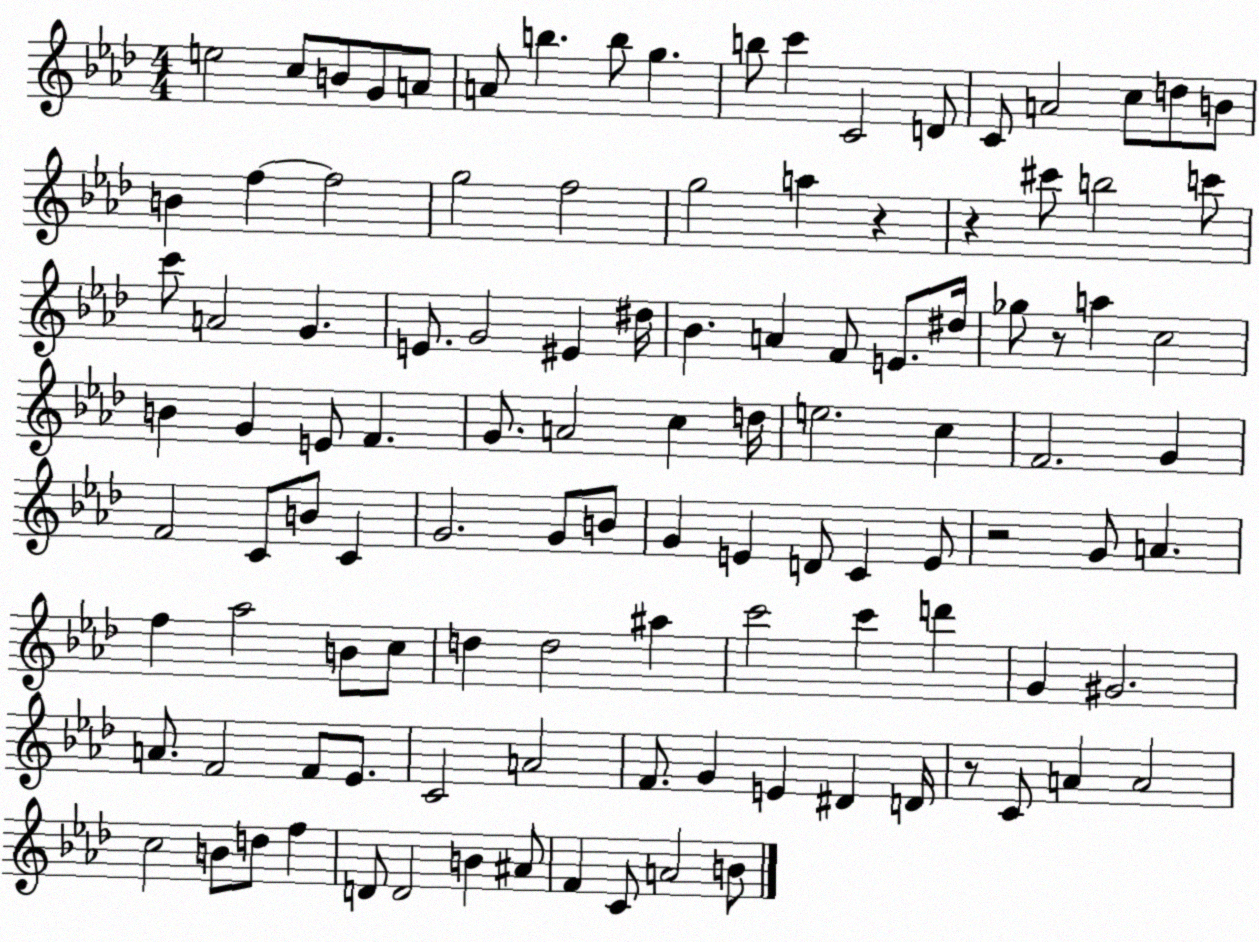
X:1
T:
M:4/4
L:1/8
K:Ab
=e4 c =B G =A | =A =b3 =b g3 | =b c'2 C4 =D | C =A4 c =d =B |
=B2 f2- f4 | g4 f4 | g4 =a2 z2 | z2 ^c' =b4 =c' |
c' =A4 G3 | =E3/2 G4 ^E2 ^d/2 | B3 =A2 F =E3/2 ^d/2 | _g z =a2 c4 |
=B2 G2 =E F3 | G3/2 =A4 c2 =d/2 | =e6 c2 | F6 G2 |
F4 C =B C2 | G6 G =B | G2 =E2 =D C2 =E | z4 G =A3 |
f2 a4 =B c | =d2 =d4 ^a2 | c'4 c'2 =d'2 | G2 ^G6 |
=A3/2 F4 F E3/2 | C4 =A4 | F3/2 G2 =E2 ^D2 =D/2 | z C =A2 =A4 |
c4 =B =d f2 | =D =D4 =B2 ^A | F2 C =A4 =B |]